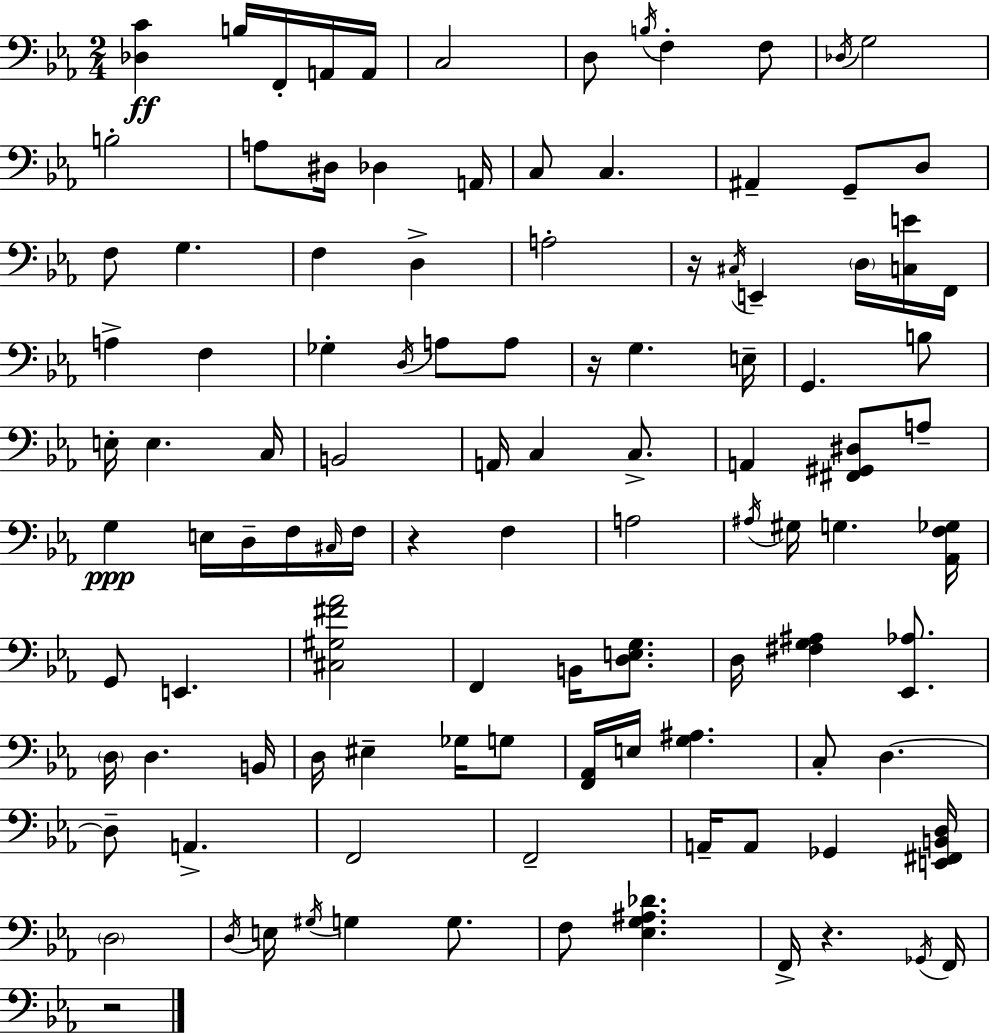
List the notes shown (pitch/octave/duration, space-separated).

[Db3,C4]/q B3/s F2/s A2/s A2/s C3/h D3/e {B3/s} F3/q F3/e {Db3/s} G3/h B3/h A3/e D#3/s Db3/q A2/s C3/e C3/q. A#2/q G2/e D3/e F3/e G3/q. F3/q D3/q A3/h R/s {C#3/s} E2/q D3/s [C3,E4]/s F2/s A3/q F3/q Gb3/q {D3/s} A3/e A3/e R/s G3/q. E3/s G2/q. B3/e E3/s E3/q. C3/s B2/h A2/s C3/q C3/e. A2/q [F#2,G#2,D#3]/e A3/e G3/q E3/s D3/s F3/s {C#3/s} F3/s R/q F3/q A3/h {A#3/s} G#3/s G3/q. [Ab2,F3,Gb3]/s G2/e E2/q. [C#3,G#3,F#4,Ab4]/h F2/q B2/s [D3,E3,G3]/e. D3/s [F#3,G3,A#3]/q [Eb2,Ab3]/e. D3/s D3/q. B2/s D3/s E#3/q Gb3/s G3/e [F2,Ab2]/s E3/s [G3,A#3]/q. C3/e D3/q. D3/e A2/q. F2/h F2/h A2/s A2/e Gb2/q [E2,F#2,B2,D3]/s D3/h {D3/s} E3/s {G#3/s} G3/q G3/e. F3/e [Eb3,G3,A#3,Db4]/q. F2/s R/q. {Gb2/s} F2/s R/h